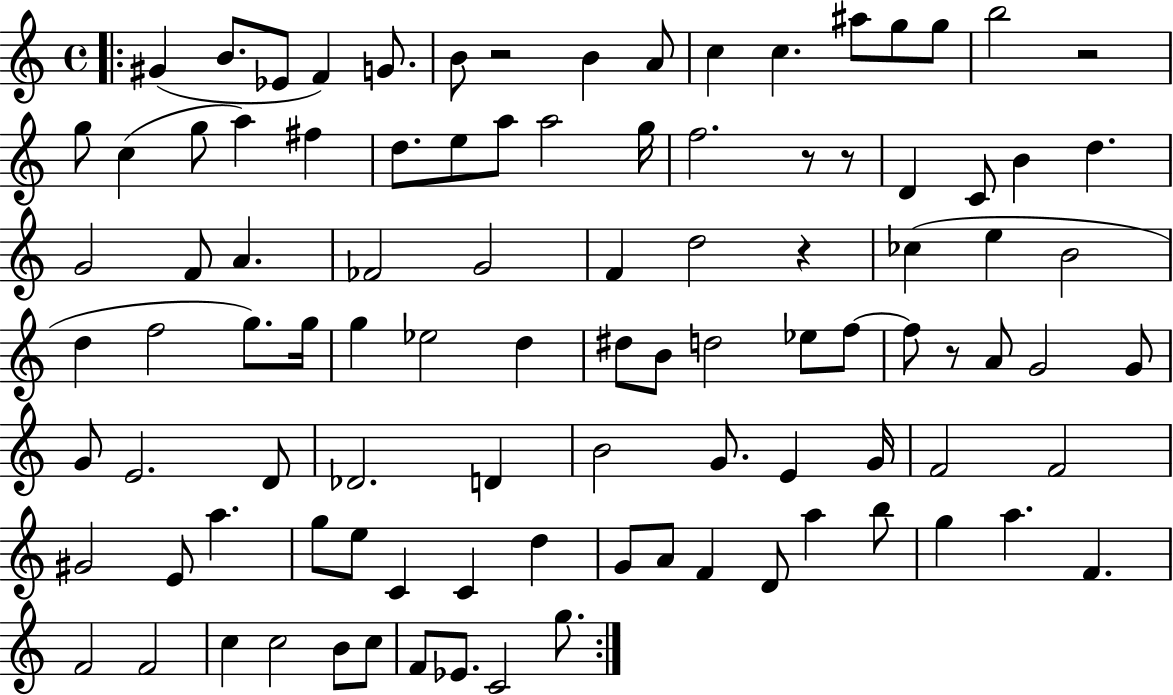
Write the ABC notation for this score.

X:1
T:
M:C
L:1/8
K:C
|: (^G2 B3/2 _E F2) =G3/2 | B z4 B2 A | c2 c3 ^a g g | b4 z4 |
g (c2 g a2) ^f2 | d3/2 e a a4 g/2 | f6 z z | D2 C B2 d3 |
G4 F A3 | _F4 G4 | F2 d4 z2 | (_c2 e2 B4 |
d2 f4 g3/2) g/2 | g2 _e4 d2 | ^d B =d4 _e f- | f z A G4 G |
G E6 D | _D6 =D2 | B4 G3/2 E2 G/2 | F4 F4 |
^G4 E a3 | g e C2 C2 d2 | G A F2 D a2 b | g2 a3 F3 |
F4 F4 | c2 c4 B c | F _E3/2 C4 g3/2 :|